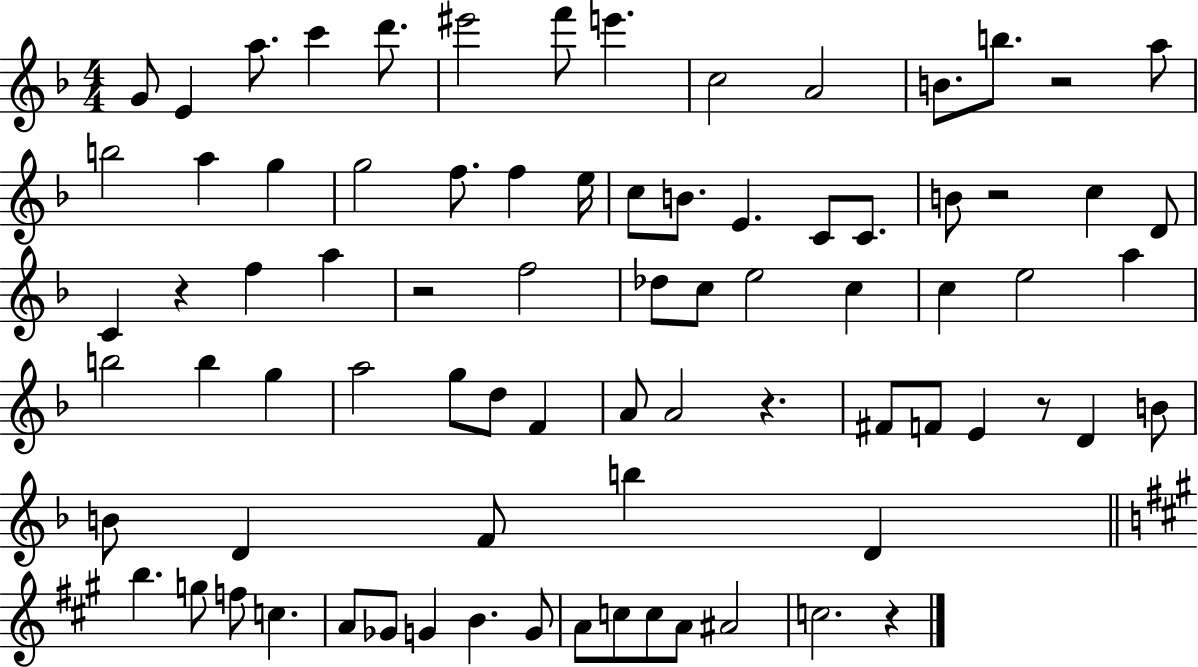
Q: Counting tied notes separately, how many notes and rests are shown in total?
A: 80